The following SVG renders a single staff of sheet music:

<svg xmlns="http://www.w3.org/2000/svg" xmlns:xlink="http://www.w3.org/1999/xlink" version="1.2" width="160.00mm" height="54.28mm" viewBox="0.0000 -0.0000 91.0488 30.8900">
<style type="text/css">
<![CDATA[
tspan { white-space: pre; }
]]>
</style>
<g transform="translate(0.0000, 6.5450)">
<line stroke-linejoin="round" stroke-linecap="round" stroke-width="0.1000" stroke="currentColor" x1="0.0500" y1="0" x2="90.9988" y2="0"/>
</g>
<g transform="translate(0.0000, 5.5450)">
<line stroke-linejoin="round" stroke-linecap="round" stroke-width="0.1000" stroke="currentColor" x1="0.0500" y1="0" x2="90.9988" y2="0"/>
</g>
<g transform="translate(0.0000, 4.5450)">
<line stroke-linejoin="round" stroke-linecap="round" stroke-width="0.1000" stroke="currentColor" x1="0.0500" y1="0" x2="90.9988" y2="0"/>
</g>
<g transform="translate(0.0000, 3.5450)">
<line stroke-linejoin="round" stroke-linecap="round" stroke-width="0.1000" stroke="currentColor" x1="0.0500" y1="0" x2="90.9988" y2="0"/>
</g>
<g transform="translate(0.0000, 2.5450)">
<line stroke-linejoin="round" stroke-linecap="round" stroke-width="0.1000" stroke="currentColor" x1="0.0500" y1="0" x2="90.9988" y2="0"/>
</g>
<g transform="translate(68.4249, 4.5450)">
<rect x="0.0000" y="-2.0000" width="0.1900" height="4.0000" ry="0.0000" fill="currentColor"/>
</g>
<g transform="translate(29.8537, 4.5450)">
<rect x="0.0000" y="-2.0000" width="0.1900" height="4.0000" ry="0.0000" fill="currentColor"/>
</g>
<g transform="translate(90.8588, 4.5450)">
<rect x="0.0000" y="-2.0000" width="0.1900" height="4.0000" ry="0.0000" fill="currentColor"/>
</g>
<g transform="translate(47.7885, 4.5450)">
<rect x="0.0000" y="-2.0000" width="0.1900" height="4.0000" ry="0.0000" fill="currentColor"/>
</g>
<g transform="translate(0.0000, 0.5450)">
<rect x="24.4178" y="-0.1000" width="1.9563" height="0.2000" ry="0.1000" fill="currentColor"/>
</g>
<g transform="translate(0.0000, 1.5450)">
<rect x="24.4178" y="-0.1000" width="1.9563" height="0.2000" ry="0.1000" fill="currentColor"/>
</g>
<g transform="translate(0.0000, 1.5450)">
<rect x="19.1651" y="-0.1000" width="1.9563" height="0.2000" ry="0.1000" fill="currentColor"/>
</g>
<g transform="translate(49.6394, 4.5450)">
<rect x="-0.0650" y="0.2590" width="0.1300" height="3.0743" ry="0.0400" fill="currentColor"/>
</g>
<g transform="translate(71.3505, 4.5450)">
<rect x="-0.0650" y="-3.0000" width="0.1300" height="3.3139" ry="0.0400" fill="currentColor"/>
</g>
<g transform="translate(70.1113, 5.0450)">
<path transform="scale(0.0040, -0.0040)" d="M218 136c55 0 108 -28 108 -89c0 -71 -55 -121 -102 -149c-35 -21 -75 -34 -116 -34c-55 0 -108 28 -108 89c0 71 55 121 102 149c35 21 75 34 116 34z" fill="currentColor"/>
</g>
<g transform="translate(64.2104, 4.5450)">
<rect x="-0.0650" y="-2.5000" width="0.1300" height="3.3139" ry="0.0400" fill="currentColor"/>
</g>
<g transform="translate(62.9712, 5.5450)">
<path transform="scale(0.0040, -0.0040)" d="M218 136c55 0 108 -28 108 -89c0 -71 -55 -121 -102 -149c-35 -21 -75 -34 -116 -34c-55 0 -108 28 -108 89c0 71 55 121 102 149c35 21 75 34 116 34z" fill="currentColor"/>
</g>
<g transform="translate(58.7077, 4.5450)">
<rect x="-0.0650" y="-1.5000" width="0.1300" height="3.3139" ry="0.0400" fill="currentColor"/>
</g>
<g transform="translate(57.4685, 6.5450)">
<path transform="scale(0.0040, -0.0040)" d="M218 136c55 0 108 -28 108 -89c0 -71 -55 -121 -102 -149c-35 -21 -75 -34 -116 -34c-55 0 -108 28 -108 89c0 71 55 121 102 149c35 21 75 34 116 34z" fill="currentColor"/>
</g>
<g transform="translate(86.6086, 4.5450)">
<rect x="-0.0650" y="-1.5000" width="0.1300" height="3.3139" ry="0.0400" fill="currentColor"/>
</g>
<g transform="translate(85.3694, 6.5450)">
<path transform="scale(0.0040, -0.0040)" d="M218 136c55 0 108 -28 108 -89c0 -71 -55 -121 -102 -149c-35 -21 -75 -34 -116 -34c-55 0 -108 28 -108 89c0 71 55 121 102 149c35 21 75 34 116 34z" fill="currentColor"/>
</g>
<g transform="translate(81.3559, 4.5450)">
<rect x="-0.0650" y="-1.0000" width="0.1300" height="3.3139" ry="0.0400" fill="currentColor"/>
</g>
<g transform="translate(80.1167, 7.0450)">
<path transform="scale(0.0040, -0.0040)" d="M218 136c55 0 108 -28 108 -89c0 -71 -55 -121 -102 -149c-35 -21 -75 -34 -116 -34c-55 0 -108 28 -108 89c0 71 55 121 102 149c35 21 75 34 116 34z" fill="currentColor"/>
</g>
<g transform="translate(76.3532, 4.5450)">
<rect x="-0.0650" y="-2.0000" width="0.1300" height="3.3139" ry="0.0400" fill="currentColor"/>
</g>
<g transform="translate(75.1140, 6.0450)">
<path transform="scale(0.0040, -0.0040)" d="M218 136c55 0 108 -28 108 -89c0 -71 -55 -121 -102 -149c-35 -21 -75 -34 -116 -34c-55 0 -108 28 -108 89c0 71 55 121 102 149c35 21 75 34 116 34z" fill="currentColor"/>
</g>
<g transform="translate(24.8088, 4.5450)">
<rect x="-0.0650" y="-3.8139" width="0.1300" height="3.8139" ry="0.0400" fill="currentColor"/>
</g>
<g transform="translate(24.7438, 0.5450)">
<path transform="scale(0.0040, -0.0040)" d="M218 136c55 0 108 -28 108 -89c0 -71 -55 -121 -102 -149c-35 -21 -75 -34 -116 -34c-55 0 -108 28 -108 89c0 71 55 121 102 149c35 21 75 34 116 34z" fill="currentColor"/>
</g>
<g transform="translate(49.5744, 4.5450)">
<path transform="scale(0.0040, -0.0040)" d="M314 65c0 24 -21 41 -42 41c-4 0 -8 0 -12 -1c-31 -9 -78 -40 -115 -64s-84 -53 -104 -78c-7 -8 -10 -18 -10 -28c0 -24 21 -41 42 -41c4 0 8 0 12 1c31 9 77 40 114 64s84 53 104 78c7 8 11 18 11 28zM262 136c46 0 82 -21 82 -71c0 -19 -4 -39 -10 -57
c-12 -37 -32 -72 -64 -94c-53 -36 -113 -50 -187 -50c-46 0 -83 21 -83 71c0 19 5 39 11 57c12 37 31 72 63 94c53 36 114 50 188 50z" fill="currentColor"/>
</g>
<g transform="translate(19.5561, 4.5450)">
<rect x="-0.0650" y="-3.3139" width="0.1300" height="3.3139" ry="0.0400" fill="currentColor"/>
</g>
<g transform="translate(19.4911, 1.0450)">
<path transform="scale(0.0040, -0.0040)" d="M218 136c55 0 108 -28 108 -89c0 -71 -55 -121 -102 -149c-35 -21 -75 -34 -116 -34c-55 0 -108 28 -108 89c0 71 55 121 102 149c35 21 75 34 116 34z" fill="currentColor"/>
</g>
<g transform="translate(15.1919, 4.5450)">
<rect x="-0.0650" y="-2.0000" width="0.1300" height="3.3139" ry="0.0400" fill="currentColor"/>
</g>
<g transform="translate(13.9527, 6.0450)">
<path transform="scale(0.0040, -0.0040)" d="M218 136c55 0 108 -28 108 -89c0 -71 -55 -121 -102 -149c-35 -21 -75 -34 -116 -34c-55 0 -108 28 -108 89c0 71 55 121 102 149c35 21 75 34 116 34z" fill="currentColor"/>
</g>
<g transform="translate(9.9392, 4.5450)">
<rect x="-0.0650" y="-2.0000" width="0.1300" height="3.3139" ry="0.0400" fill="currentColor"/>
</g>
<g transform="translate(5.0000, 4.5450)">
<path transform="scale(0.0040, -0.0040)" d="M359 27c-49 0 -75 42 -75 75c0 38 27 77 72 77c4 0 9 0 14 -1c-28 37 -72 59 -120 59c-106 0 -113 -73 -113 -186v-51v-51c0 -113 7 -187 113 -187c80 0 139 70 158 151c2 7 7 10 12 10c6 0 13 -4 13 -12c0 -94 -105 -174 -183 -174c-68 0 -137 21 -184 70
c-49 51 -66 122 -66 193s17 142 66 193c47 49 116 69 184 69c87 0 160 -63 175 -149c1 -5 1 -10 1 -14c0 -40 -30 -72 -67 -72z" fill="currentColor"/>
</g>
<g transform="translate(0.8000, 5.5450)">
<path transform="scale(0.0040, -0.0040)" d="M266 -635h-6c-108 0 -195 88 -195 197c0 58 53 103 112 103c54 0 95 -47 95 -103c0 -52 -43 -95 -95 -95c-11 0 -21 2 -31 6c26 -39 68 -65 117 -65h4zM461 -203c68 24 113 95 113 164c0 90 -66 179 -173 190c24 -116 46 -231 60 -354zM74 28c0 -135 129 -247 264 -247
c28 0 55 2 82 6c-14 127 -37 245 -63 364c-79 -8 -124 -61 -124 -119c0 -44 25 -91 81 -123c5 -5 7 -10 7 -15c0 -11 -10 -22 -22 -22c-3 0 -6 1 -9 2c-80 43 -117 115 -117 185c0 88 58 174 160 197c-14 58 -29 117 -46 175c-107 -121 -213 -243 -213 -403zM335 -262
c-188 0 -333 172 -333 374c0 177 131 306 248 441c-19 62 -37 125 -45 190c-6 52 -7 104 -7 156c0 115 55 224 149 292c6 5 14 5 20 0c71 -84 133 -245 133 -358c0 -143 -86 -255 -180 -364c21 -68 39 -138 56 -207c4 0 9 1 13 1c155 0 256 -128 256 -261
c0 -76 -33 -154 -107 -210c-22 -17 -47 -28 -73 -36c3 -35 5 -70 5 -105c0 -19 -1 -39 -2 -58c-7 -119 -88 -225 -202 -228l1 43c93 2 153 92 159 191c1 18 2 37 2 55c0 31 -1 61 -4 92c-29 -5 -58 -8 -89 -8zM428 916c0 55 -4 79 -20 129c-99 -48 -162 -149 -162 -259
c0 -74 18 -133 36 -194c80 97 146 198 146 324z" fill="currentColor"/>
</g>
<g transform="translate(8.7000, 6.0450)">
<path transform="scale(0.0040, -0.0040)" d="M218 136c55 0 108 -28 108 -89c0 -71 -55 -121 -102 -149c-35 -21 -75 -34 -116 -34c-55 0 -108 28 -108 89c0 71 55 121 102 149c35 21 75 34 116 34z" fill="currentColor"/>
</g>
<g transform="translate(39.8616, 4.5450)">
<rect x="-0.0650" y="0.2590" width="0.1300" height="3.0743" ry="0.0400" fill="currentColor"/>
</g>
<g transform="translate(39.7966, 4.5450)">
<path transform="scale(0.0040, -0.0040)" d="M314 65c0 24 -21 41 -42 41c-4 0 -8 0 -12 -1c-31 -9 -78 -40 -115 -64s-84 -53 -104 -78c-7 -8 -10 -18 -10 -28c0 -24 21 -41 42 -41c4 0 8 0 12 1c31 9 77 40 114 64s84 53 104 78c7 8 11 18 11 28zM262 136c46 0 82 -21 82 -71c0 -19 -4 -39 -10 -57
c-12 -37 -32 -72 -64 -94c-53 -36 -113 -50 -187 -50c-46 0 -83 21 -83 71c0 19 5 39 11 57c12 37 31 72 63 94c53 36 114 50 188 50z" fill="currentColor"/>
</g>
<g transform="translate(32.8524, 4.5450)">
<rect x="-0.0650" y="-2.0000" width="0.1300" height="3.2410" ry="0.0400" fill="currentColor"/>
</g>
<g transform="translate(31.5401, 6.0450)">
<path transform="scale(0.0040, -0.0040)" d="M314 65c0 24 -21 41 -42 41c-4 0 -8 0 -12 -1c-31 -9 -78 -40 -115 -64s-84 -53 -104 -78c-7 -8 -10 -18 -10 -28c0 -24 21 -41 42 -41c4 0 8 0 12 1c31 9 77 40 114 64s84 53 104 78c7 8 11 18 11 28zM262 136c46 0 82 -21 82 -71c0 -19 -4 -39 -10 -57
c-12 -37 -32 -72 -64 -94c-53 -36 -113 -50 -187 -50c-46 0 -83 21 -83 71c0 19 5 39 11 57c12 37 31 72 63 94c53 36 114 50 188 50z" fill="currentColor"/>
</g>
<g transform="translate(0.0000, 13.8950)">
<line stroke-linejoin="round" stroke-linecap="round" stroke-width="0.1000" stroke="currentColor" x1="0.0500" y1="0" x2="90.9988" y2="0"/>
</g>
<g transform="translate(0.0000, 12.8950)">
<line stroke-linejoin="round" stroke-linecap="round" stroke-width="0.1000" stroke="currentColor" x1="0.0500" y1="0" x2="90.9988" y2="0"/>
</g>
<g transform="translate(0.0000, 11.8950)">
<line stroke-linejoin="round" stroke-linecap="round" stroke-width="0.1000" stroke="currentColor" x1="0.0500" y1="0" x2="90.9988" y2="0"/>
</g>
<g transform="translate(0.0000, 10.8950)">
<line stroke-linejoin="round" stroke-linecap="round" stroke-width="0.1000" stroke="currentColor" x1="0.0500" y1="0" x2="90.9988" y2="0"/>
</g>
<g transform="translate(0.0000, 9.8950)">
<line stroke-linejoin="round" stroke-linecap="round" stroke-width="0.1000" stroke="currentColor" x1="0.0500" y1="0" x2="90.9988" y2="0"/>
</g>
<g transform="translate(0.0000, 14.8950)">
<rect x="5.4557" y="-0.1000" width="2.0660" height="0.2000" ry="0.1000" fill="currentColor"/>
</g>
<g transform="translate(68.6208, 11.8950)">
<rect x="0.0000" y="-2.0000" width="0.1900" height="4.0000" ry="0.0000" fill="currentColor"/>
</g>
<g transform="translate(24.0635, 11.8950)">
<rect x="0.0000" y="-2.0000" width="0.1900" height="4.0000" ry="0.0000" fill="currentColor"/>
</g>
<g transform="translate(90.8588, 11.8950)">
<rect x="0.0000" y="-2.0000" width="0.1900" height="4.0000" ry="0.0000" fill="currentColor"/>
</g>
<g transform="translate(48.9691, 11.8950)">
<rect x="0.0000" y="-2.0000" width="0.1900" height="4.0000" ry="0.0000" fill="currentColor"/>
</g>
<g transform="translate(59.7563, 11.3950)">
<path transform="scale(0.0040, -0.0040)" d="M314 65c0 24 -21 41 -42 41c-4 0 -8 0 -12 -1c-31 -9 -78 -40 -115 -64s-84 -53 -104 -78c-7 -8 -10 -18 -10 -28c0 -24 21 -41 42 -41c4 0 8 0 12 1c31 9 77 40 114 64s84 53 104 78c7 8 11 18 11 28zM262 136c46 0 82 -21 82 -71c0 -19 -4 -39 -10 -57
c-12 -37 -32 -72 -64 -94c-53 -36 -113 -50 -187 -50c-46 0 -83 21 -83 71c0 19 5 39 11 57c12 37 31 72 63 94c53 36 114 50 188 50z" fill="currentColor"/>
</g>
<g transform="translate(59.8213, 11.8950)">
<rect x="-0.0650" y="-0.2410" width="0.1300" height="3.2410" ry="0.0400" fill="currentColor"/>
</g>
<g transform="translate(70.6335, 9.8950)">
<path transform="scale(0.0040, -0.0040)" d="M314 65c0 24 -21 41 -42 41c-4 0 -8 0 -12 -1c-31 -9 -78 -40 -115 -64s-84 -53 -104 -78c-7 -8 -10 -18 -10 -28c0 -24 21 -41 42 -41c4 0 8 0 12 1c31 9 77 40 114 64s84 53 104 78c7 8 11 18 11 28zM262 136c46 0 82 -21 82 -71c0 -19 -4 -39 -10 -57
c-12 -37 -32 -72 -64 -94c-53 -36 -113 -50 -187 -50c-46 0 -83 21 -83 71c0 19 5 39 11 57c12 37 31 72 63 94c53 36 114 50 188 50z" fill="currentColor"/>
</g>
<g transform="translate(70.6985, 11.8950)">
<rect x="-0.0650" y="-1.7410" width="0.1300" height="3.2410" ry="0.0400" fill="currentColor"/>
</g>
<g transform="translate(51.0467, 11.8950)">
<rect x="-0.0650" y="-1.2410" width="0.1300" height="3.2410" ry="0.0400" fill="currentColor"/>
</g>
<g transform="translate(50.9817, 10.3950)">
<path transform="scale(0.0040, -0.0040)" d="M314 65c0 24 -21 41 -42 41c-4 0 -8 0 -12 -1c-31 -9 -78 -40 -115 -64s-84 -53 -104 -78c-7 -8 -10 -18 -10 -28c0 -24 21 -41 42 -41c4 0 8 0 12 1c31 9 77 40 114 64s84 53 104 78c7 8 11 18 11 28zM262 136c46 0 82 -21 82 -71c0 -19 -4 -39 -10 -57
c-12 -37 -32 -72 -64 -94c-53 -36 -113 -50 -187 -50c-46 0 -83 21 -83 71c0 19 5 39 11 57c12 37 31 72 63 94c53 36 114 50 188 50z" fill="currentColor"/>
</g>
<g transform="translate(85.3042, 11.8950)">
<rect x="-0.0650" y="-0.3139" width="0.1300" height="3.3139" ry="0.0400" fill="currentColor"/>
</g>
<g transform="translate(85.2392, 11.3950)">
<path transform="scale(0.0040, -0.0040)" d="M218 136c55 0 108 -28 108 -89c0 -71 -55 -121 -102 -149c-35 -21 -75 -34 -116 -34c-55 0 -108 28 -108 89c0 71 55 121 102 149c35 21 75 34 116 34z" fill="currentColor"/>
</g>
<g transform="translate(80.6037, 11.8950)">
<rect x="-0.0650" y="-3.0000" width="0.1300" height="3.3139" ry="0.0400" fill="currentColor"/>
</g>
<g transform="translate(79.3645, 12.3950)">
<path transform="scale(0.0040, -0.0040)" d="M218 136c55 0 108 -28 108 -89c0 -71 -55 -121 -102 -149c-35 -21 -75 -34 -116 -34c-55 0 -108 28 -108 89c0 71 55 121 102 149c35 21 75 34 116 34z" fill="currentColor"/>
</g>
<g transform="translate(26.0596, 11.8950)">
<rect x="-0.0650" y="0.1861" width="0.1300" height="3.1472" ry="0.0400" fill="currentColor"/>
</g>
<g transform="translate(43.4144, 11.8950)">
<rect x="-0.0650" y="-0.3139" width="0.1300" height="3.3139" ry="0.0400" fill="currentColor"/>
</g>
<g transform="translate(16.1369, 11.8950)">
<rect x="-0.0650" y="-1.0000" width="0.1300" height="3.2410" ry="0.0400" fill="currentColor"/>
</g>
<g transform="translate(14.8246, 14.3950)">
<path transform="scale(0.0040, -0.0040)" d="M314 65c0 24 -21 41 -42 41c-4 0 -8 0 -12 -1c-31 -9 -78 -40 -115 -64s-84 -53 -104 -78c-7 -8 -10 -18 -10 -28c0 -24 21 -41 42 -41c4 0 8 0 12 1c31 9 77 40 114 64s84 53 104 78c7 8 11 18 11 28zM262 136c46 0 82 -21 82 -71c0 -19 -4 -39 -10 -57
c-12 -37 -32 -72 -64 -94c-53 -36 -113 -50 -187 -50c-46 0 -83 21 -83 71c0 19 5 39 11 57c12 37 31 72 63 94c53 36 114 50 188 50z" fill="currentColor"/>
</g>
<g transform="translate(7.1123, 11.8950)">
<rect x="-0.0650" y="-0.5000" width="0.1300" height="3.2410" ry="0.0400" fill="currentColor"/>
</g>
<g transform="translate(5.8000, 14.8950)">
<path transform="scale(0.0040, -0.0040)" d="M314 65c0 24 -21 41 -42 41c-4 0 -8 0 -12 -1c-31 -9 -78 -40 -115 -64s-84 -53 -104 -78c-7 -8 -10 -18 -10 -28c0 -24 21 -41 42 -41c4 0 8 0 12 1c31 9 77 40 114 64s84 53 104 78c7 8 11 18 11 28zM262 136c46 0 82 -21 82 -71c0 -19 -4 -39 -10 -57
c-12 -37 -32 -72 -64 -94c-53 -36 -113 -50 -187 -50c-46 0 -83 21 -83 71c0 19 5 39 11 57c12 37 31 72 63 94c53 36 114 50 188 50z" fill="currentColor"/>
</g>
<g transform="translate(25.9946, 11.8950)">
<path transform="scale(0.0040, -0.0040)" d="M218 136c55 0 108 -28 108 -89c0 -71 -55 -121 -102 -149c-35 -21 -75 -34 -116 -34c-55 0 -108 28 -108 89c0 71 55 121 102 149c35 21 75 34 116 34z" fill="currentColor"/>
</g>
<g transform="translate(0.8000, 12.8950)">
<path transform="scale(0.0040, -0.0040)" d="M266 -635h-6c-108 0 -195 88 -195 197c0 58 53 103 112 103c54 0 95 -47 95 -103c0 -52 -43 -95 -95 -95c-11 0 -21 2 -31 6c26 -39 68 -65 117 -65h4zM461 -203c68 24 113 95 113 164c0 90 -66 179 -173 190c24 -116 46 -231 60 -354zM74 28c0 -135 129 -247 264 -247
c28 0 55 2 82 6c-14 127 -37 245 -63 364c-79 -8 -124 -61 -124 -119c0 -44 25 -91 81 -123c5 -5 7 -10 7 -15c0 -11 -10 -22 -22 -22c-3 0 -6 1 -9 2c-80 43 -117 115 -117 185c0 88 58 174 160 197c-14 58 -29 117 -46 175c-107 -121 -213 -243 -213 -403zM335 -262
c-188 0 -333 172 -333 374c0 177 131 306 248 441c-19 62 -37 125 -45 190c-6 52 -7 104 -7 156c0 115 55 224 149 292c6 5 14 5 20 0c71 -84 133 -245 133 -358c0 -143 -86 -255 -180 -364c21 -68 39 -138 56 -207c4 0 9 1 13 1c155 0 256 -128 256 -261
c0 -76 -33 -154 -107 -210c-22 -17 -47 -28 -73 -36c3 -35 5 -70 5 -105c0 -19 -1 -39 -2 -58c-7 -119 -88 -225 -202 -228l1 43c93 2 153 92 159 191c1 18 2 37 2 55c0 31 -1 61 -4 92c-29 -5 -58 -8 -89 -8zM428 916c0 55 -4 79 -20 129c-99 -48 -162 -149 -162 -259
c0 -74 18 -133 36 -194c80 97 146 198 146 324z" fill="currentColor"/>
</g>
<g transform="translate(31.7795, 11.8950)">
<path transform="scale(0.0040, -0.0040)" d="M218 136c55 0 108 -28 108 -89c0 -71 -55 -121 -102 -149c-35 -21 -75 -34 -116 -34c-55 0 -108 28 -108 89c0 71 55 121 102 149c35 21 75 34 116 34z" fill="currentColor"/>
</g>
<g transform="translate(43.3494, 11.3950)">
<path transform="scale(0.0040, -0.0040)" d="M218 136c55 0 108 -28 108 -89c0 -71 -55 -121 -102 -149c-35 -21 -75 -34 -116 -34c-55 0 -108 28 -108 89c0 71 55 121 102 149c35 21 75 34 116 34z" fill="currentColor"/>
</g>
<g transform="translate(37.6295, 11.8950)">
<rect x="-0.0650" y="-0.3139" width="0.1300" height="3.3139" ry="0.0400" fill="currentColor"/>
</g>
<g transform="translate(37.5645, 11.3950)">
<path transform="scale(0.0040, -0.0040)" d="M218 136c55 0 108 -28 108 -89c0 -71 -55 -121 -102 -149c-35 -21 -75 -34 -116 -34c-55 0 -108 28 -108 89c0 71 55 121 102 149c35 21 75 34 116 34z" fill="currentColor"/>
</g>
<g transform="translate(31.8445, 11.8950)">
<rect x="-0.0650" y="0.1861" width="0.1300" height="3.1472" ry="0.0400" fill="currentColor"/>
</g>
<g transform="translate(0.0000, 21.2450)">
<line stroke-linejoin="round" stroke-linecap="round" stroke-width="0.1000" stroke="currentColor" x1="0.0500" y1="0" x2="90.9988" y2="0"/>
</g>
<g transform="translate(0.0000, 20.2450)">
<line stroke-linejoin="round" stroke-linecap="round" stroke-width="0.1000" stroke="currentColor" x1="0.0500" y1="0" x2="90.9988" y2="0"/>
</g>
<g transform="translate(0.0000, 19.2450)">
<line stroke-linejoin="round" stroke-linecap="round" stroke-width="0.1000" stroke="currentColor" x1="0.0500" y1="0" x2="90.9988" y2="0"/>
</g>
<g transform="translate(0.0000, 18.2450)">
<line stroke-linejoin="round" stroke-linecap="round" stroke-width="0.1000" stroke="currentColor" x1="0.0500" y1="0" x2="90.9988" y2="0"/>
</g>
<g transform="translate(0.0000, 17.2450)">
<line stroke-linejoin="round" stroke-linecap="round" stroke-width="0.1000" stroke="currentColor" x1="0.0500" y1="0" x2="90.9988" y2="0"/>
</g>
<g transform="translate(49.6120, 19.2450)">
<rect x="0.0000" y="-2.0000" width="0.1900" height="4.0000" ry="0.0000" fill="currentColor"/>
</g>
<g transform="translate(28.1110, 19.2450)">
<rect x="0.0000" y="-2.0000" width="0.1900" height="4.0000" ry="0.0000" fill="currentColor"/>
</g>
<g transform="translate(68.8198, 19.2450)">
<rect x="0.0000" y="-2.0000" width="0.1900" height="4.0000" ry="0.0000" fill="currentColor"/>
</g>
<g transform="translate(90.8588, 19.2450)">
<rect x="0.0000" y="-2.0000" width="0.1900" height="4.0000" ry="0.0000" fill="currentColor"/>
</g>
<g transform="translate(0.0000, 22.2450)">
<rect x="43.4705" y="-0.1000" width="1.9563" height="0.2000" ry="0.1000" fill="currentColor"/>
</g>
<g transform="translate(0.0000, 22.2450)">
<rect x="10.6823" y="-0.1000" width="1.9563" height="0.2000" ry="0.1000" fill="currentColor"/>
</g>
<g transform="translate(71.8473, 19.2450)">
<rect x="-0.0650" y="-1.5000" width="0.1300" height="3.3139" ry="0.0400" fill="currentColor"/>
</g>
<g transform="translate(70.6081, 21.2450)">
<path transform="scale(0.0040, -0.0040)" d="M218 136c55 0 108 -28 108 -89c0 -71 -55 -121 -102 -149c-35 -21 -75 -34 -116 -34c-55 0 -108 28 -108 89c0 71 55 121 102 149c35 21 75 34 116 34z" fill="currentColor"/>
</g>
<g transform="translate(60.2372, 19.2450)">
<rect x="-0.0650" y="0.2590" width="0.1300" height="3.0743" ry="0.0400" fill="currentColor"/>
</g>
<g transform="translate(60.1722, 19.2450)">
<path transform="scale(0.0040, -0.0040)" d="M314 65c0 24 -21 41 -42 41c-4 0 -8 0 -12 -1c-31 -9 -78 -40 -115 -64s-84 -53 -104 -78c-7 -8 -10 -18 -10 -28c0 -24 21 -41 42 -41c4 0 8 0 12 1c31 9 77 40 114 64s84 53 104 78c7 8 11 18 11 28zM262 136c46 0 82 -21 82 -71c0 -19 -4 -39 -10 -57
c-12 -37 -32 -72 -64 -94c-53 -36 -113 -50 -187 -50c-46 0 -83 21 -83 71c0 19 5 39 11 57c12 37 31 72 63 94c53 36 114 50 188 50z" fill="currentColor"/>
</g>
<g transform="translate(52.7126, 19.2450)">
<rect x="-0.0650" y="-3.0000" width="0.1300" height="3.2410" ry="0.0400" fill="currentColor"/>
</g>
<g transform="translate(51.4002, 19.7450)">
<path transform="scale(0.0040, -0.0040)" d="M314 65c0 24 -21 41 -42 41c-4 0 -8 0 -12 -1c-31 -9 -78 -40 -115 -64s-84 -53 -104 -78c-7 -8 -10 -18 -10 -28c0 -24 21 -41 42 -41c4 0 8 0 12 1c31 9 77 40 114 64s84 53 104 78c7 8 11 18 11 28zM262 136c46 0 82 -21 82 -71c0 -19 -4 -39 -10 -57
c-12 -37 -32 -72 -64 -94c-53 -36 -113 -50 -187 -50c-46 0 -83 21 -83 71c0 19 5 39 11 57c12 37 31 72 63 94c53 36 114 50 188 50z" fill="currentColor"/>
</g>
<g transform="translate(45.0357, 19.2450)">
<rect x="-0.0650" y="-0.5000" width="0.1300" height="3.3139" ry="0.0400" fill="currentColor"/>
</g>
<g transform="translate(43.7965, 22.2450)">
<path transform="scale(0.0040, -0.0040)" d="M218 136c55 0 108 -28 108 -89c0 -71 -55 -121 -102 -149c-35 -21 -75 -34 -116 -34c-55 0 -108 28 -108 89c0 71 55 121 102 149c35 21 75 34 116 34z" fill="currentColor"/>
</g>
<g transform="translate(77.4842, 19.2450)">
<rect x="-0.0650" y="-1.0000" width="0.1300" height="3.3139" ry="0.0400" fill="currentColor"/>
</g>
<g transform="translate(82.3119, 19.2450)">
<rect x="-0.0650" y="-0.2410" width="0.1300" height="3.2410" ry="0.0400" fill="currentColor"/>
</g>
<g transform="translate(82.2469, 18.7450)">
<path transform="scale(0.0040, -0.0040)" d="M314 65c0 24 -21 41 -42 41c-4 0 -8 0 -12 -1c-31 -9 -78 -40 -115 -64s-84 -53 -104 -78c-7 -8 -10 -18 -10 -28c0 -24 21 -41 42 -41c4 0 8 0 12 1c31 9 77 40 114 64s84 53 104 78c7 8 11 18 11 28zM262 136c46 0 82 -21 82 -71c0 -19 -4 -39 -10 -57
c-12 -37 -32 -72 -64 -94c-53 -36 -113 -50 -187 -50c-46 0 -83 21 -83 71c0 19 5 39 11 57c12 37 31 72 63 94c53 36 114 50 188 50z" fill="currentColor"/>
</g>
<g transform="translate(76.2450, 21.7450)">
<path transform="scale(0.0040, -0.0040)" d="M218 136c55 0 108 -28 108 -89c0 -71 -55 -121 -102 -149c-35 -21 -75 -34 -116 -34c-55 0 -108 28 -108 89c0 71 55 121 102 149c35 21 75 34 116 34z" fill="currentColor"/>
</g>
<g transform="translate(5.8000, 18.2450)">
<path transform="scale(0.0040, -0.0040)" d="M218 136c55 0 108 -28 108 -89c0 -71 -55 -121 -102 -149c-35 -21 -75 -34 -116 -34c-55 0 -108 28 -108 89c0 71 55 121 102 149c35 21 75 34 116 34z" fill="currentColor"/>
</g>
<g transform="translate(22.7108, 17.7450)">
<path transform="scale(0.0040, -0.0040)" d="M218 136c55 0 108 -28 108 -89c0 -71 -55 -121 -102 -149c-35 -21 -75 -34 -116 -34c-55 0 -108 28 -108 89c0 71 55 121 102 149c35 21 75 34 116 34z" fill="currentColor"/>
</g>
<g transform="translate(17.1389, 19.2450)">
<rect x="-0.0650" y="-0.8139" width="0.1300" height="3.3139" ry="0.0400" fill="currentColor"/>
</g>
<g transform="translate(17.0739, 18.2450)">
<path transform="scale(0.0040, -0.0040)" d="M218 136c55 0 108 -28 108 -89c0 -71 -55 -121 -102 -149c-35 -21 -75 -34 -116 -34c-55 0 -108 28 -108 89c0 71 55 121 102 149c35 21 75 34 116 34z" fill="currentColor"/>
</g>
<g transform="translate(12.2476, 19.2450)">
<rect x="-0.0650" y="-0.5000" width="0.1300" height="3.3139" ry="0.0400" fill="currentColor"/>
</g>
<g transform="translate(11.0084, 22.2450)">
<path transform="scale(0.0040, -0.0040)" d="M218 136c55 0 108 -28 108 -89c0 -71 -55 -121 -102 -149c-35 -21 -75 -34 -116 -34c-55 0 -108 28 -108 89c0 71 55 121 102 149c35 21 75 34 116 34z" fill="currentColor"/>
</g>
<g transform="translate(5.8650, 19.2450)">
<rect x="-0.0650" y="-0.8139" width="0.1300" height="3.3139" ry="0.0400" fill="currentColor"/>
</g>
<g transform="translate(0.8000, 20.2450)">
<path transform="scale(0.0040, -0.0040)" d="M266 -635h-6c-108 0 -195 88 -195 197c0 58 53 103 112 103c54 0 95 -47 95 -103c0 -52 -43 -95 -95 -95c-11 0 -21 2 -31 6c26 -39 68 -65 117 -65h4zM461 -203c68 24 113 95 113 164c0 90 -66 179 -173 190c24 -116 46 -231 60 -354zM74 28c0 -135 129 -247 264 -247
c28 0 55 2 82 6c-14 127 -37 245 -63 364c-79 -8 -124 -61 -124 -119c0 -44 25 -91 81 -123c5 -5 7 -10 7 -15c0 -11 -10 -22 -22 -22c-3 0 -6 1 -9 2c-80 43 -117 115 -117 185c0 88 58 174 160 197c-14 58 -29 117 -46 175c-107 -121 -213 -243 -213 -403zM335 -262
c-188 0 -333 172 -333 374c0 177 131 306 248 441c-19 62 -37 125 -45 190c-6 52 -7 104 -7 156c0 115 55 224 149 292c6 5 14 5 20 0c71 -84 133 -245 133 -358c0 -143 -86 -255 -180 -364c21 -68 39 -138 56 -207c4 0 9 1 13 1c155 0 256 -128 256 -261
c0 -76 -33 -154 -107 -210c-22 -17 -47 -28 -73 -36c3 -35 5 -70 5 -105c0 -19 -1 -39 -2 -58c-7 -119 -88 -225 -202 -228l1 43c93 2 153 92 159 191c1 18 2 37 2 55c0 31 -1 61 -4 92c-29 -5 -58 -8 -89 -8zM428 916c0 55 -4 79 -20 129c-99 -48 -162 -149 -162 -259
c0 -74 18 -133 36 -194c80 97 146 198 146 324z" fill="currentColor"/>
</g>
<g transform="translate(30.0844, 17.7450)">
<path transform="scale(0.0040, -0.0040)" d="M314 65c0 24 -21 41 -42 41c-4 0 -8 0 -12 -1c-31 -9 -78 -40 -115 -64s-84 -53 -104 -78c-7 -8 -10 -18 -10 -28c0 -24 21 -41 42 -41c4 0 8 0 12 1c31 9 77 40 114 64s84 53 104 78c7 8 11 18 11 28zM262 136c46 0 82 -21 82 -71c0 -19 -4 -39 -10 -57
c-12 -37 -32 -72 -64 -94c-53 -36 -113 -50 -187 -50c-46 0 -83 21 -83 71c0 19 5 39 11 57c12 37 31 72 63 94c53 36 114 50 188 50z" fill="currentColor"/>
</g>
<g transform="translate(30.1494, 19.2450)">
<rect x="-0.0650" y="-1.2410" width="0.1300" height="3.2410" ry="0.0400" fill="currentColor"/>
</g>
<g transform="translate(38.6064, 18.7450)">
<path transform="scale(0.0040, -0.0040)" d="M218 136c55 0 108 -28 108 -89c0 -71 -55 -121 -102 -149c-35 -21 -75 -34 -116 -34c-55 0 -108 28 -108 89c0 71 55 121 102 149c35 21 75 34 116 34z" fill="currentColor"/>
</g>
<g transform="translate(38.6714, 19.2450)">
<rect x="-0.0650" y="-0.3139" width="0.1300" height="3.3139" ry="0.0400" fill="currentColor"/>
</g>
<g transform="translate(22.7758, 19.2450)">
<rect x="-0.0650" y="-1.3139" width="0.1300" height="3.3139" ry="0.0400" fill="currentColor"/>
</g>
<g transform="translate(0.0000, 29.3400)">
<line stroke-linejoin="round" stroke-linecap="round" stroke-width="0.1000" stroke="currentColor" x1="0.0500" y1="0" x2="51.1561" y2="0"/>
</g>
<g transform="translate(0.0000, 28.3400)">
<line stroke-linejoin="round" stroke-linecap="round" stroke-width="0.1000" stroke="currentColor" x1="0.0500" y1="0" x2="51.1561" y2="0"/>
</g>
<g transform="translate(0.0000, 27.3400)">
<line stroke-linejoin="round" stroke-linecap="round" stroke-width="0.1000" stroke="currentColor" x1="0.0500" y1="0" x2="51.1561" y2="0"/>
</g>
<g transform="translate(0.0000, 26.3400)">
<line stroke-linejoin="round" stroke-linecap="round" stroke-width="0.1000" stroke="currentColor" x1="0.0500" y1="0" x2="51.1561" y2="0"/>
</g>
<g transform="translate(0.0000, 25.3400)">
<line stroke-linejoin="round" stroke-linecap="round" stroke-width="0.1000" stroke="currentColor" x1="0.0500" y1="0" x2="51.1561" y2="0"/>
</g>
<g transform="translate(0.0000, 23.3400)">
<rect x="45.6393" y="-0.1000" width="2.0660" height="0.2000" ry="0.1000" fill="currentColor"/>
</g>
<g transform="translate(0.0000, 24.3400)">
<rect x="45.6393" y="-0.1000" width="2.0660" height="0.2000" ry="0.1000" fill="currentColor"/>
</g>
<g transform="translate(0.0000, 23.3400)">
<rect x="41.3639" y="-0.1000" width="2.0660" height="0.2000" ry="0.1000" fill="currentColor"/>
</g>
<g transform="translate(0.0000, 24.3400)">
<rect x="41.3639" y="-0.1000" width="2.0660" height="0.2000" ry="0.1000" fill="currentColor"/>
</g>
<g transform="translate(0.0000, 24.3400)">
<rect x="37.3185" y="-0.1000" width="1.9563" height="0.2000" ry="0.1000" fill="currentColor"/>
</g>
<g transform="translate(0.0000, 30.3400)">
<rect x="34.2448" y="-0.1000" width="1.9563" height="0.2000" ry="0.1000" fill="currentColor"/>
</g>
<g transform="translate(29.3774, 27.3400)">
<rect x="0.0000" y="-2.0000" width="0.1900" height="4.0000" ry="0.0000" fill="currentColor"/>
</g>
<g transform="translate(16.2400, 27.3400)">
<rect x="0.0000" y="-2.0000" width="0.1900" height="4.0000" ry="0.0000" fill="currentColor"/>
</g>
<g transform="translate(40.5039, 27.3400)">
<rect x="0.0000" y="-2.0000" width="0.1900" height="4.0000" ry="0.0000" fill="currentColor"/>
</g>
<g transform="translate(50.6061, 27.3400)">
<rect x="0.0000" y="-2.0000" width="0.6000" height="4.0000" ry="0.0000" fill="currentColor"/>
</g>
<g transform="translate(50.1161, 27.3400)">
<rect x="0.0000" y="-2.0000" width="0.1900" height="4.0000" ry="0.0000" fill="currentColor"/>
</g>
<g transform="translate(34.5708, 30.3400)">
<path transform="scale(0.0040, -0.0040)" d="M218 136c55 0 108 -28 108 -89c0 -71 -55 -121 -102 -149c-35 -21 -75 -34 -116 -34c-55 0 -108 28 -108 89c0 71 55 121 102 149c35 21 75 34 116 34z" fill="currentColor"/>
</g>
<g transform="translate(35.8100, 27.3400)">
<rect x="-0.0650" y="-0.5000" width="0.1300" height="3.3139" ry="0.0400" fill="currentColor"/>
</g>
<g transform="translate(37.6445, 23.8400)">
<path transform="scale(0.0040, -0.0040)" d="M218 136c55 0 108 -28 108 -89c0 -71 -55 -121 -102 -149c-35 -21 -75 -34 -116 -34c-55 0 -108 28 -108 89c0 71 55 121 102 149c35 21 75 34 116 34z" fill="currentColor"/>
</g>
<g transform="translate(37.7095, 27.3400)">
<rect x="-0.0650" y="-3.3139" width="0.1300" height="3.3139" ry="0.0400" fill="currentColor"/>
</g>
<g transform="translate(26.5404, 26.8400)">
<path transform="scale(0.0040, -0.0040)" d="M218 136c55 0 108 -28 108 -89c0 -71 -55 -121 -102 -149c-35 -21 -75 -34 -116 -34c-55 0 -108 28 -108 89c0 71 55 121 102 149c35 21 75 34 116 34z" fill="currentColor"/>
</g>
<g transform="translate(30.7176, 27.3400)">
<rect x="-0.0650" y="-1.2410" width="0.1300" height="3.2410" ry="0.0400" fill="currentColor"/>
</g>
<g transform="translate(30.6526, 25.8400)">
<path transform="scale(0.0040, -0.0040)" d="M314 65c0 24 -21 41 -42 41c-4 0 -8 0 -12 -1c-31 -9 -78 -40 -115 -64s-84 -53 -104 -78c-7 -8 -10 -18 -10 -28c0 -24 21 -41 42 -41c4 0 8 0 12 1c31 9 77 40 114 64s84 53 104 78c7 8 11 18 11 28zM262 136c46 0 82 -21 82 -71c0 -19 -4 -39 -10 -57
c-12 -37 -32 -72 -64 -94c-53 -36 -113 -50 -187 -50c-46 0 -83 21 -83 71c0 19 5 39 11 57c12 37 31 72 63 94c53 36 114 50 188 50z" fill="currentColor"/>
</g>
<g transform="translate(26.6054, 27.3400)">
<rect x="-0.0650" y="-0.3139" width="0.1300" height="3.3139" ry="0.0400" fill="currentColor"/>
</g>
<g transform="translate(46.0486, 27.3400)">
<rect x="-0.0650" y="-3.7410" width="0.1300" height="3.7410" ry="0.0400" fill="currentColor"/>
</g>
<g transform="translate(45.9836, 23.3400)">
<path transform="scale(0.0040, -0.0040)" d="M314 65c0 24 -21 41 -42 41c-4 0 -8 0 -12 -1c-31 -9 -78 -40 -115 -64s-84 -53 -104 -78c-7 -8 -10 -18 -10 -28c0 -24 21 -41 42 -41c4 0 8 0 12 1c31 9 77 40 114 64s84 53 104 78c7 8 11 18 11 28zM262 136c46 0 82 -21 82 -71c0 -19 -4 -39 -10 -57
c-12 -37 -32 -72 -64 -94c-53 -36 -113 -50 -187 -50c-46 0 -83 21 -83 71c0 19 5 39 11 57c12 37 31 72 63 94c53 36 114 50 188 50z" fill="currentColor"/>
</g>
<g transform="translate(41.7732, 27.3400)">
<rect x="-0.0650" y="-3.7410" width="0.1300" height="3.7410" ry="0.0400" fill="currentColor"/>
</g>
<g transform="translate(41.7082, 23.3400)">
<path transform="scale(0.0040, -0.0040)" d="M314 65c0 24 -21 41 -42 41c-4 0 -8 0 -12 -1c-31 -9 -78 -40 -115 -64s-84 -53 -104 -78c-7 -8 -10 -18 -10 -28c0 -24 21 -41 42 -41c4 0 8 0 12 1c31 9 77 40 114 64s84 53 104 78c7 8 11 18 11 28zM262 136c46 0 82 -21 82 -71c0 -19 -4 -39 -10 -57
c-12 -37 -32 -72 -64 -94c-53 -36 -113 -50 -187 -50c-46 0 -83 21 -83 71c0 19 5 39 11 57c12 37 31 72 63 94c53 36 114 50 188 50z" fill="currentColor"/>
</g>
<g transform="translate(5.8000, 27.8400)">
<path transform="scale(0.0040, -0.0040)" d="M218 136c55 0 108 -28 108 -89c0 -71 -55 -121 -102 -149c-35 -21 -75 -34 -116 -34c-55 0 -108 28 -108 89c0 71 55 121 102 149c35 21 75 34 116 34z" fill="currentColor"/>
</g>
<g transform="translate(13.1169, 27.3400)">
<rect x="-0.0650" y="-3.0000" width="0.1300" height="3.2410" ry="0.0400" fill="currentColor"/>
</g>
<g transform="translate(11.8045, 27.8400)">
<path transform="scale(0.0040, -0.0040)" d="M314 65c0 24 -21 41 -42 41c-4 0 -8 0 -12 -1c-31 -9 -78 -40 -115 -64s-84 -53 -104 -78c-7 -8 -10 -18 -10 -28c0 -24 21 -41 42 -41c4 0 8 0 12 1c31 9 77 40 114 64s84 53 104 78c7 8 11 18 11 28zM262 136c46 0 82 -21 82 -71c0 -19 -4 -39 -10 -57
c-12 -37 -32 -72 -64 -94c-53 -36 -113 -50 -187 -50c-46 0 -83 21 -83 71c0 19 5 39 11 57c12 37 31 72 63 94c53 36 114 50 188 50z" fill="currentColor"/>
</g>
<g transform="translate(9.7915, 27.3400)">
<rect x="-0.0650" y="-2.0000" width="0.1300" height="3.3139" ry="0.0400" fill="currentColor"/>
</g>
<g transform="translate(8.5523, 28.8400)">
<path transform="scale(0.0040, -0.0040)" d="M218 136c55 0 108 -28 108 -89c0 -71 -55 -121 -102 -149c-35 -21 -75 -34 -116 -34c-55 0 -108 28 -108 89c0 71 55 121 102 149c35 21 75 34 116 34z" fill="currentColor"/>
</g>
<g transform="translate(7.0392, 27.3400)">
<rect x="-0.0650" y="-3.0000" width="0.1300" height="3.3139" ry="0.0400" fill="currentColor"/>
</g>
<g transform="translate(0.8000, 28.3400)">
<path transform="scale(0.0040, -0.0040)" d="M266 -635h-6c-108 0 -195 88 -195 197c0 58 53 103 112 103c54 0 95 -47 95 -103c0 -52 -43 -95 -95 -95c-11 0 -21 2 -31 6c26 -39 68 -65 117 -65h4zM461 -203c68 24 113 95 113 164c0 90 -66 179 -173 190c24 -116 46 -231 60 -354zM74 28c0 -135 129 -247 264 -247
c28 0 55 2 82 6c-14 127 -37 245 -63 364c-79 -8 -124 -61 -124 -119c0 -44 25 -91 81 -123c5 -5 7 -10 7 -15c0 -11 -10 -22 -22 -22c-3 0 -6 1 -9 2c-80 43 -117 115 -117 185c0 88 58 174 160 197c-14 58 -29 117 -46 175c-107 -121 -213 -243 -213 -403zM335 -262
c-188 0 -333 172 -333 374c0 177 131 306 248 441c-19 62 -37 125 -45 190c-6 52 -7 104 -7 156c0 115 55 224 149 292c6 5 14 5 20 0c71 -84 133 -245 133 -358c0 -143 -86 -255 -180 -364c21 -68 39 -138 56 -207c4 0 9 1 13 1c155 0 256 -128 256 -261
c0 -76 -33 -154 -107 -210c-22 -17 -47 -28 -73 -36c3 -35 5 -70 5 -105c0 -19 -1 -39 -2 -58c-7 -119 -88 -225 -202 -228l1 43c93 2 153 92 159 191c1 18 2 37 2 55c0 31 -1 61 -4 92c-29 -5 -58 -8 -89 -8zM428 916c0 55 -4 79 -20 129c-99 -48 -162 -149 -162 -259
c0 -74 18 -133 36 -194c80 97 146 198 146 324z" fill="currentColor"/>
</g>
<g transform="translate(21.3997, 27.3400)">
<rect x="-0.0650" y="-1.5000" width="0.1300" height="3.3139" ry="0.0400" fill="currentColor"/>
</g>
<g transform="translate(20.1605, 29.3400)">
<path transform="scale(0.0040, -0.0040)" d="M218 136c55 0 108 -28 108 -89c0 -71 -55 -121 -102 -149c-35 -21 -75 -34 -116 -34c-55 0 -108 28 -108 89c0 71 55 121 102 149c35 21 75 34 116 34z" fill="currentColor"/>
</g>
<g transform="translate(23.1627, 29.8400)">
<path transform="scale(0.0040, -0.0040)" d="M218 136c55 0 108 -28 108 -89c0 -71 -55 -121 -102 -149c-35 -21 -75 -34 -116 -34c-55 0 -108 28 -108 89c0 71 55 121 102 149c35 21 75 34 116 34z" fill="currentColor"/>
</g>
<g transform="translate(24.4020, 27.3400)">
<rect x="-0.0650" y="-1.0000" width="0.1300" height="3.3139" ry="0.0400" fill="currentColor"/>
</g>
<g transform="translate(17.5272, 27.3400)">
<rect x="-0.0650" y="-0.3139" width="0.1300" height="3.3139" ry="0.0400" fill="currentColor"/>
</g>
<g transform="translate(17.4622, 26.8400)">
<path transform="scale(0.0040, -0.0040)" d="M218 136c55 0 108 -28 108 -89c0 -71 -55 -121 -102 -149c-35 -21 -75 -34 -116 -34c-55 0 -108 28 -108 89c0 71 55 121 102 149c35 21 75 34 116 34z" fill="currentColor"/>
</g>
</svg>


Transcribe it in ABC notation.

X:1
T:
M:C
L:1/8
K:C
F2 F2 b2 c'2 | F4 B4 | B4 E2 G2 | A2 F2 D2 E2 |
C4 D4 | B2 B2 c2 c2 | e4 c4 | f4 A2 c2 |
d2 C2 d2 e2 | e4 c2 C2 | A4 B4 | E2 D2 c4 |
A2 F2 A4 | c2 E2 D2 c2 | e4 C2 b2 | c'4 c'4 |]